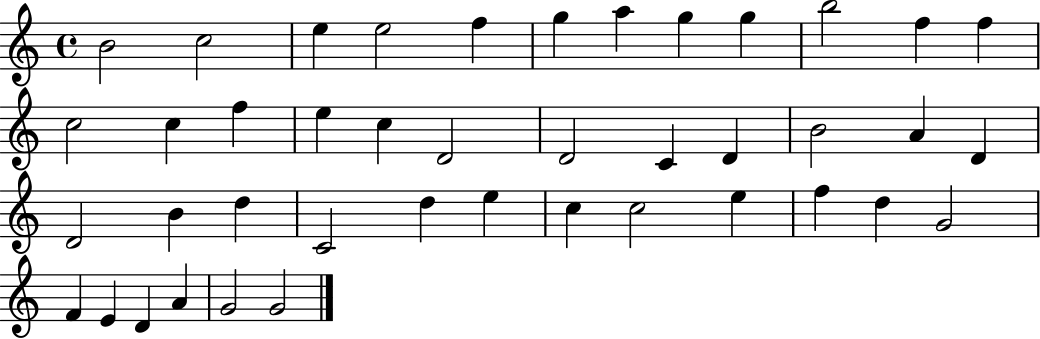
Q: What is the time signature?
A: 4/4